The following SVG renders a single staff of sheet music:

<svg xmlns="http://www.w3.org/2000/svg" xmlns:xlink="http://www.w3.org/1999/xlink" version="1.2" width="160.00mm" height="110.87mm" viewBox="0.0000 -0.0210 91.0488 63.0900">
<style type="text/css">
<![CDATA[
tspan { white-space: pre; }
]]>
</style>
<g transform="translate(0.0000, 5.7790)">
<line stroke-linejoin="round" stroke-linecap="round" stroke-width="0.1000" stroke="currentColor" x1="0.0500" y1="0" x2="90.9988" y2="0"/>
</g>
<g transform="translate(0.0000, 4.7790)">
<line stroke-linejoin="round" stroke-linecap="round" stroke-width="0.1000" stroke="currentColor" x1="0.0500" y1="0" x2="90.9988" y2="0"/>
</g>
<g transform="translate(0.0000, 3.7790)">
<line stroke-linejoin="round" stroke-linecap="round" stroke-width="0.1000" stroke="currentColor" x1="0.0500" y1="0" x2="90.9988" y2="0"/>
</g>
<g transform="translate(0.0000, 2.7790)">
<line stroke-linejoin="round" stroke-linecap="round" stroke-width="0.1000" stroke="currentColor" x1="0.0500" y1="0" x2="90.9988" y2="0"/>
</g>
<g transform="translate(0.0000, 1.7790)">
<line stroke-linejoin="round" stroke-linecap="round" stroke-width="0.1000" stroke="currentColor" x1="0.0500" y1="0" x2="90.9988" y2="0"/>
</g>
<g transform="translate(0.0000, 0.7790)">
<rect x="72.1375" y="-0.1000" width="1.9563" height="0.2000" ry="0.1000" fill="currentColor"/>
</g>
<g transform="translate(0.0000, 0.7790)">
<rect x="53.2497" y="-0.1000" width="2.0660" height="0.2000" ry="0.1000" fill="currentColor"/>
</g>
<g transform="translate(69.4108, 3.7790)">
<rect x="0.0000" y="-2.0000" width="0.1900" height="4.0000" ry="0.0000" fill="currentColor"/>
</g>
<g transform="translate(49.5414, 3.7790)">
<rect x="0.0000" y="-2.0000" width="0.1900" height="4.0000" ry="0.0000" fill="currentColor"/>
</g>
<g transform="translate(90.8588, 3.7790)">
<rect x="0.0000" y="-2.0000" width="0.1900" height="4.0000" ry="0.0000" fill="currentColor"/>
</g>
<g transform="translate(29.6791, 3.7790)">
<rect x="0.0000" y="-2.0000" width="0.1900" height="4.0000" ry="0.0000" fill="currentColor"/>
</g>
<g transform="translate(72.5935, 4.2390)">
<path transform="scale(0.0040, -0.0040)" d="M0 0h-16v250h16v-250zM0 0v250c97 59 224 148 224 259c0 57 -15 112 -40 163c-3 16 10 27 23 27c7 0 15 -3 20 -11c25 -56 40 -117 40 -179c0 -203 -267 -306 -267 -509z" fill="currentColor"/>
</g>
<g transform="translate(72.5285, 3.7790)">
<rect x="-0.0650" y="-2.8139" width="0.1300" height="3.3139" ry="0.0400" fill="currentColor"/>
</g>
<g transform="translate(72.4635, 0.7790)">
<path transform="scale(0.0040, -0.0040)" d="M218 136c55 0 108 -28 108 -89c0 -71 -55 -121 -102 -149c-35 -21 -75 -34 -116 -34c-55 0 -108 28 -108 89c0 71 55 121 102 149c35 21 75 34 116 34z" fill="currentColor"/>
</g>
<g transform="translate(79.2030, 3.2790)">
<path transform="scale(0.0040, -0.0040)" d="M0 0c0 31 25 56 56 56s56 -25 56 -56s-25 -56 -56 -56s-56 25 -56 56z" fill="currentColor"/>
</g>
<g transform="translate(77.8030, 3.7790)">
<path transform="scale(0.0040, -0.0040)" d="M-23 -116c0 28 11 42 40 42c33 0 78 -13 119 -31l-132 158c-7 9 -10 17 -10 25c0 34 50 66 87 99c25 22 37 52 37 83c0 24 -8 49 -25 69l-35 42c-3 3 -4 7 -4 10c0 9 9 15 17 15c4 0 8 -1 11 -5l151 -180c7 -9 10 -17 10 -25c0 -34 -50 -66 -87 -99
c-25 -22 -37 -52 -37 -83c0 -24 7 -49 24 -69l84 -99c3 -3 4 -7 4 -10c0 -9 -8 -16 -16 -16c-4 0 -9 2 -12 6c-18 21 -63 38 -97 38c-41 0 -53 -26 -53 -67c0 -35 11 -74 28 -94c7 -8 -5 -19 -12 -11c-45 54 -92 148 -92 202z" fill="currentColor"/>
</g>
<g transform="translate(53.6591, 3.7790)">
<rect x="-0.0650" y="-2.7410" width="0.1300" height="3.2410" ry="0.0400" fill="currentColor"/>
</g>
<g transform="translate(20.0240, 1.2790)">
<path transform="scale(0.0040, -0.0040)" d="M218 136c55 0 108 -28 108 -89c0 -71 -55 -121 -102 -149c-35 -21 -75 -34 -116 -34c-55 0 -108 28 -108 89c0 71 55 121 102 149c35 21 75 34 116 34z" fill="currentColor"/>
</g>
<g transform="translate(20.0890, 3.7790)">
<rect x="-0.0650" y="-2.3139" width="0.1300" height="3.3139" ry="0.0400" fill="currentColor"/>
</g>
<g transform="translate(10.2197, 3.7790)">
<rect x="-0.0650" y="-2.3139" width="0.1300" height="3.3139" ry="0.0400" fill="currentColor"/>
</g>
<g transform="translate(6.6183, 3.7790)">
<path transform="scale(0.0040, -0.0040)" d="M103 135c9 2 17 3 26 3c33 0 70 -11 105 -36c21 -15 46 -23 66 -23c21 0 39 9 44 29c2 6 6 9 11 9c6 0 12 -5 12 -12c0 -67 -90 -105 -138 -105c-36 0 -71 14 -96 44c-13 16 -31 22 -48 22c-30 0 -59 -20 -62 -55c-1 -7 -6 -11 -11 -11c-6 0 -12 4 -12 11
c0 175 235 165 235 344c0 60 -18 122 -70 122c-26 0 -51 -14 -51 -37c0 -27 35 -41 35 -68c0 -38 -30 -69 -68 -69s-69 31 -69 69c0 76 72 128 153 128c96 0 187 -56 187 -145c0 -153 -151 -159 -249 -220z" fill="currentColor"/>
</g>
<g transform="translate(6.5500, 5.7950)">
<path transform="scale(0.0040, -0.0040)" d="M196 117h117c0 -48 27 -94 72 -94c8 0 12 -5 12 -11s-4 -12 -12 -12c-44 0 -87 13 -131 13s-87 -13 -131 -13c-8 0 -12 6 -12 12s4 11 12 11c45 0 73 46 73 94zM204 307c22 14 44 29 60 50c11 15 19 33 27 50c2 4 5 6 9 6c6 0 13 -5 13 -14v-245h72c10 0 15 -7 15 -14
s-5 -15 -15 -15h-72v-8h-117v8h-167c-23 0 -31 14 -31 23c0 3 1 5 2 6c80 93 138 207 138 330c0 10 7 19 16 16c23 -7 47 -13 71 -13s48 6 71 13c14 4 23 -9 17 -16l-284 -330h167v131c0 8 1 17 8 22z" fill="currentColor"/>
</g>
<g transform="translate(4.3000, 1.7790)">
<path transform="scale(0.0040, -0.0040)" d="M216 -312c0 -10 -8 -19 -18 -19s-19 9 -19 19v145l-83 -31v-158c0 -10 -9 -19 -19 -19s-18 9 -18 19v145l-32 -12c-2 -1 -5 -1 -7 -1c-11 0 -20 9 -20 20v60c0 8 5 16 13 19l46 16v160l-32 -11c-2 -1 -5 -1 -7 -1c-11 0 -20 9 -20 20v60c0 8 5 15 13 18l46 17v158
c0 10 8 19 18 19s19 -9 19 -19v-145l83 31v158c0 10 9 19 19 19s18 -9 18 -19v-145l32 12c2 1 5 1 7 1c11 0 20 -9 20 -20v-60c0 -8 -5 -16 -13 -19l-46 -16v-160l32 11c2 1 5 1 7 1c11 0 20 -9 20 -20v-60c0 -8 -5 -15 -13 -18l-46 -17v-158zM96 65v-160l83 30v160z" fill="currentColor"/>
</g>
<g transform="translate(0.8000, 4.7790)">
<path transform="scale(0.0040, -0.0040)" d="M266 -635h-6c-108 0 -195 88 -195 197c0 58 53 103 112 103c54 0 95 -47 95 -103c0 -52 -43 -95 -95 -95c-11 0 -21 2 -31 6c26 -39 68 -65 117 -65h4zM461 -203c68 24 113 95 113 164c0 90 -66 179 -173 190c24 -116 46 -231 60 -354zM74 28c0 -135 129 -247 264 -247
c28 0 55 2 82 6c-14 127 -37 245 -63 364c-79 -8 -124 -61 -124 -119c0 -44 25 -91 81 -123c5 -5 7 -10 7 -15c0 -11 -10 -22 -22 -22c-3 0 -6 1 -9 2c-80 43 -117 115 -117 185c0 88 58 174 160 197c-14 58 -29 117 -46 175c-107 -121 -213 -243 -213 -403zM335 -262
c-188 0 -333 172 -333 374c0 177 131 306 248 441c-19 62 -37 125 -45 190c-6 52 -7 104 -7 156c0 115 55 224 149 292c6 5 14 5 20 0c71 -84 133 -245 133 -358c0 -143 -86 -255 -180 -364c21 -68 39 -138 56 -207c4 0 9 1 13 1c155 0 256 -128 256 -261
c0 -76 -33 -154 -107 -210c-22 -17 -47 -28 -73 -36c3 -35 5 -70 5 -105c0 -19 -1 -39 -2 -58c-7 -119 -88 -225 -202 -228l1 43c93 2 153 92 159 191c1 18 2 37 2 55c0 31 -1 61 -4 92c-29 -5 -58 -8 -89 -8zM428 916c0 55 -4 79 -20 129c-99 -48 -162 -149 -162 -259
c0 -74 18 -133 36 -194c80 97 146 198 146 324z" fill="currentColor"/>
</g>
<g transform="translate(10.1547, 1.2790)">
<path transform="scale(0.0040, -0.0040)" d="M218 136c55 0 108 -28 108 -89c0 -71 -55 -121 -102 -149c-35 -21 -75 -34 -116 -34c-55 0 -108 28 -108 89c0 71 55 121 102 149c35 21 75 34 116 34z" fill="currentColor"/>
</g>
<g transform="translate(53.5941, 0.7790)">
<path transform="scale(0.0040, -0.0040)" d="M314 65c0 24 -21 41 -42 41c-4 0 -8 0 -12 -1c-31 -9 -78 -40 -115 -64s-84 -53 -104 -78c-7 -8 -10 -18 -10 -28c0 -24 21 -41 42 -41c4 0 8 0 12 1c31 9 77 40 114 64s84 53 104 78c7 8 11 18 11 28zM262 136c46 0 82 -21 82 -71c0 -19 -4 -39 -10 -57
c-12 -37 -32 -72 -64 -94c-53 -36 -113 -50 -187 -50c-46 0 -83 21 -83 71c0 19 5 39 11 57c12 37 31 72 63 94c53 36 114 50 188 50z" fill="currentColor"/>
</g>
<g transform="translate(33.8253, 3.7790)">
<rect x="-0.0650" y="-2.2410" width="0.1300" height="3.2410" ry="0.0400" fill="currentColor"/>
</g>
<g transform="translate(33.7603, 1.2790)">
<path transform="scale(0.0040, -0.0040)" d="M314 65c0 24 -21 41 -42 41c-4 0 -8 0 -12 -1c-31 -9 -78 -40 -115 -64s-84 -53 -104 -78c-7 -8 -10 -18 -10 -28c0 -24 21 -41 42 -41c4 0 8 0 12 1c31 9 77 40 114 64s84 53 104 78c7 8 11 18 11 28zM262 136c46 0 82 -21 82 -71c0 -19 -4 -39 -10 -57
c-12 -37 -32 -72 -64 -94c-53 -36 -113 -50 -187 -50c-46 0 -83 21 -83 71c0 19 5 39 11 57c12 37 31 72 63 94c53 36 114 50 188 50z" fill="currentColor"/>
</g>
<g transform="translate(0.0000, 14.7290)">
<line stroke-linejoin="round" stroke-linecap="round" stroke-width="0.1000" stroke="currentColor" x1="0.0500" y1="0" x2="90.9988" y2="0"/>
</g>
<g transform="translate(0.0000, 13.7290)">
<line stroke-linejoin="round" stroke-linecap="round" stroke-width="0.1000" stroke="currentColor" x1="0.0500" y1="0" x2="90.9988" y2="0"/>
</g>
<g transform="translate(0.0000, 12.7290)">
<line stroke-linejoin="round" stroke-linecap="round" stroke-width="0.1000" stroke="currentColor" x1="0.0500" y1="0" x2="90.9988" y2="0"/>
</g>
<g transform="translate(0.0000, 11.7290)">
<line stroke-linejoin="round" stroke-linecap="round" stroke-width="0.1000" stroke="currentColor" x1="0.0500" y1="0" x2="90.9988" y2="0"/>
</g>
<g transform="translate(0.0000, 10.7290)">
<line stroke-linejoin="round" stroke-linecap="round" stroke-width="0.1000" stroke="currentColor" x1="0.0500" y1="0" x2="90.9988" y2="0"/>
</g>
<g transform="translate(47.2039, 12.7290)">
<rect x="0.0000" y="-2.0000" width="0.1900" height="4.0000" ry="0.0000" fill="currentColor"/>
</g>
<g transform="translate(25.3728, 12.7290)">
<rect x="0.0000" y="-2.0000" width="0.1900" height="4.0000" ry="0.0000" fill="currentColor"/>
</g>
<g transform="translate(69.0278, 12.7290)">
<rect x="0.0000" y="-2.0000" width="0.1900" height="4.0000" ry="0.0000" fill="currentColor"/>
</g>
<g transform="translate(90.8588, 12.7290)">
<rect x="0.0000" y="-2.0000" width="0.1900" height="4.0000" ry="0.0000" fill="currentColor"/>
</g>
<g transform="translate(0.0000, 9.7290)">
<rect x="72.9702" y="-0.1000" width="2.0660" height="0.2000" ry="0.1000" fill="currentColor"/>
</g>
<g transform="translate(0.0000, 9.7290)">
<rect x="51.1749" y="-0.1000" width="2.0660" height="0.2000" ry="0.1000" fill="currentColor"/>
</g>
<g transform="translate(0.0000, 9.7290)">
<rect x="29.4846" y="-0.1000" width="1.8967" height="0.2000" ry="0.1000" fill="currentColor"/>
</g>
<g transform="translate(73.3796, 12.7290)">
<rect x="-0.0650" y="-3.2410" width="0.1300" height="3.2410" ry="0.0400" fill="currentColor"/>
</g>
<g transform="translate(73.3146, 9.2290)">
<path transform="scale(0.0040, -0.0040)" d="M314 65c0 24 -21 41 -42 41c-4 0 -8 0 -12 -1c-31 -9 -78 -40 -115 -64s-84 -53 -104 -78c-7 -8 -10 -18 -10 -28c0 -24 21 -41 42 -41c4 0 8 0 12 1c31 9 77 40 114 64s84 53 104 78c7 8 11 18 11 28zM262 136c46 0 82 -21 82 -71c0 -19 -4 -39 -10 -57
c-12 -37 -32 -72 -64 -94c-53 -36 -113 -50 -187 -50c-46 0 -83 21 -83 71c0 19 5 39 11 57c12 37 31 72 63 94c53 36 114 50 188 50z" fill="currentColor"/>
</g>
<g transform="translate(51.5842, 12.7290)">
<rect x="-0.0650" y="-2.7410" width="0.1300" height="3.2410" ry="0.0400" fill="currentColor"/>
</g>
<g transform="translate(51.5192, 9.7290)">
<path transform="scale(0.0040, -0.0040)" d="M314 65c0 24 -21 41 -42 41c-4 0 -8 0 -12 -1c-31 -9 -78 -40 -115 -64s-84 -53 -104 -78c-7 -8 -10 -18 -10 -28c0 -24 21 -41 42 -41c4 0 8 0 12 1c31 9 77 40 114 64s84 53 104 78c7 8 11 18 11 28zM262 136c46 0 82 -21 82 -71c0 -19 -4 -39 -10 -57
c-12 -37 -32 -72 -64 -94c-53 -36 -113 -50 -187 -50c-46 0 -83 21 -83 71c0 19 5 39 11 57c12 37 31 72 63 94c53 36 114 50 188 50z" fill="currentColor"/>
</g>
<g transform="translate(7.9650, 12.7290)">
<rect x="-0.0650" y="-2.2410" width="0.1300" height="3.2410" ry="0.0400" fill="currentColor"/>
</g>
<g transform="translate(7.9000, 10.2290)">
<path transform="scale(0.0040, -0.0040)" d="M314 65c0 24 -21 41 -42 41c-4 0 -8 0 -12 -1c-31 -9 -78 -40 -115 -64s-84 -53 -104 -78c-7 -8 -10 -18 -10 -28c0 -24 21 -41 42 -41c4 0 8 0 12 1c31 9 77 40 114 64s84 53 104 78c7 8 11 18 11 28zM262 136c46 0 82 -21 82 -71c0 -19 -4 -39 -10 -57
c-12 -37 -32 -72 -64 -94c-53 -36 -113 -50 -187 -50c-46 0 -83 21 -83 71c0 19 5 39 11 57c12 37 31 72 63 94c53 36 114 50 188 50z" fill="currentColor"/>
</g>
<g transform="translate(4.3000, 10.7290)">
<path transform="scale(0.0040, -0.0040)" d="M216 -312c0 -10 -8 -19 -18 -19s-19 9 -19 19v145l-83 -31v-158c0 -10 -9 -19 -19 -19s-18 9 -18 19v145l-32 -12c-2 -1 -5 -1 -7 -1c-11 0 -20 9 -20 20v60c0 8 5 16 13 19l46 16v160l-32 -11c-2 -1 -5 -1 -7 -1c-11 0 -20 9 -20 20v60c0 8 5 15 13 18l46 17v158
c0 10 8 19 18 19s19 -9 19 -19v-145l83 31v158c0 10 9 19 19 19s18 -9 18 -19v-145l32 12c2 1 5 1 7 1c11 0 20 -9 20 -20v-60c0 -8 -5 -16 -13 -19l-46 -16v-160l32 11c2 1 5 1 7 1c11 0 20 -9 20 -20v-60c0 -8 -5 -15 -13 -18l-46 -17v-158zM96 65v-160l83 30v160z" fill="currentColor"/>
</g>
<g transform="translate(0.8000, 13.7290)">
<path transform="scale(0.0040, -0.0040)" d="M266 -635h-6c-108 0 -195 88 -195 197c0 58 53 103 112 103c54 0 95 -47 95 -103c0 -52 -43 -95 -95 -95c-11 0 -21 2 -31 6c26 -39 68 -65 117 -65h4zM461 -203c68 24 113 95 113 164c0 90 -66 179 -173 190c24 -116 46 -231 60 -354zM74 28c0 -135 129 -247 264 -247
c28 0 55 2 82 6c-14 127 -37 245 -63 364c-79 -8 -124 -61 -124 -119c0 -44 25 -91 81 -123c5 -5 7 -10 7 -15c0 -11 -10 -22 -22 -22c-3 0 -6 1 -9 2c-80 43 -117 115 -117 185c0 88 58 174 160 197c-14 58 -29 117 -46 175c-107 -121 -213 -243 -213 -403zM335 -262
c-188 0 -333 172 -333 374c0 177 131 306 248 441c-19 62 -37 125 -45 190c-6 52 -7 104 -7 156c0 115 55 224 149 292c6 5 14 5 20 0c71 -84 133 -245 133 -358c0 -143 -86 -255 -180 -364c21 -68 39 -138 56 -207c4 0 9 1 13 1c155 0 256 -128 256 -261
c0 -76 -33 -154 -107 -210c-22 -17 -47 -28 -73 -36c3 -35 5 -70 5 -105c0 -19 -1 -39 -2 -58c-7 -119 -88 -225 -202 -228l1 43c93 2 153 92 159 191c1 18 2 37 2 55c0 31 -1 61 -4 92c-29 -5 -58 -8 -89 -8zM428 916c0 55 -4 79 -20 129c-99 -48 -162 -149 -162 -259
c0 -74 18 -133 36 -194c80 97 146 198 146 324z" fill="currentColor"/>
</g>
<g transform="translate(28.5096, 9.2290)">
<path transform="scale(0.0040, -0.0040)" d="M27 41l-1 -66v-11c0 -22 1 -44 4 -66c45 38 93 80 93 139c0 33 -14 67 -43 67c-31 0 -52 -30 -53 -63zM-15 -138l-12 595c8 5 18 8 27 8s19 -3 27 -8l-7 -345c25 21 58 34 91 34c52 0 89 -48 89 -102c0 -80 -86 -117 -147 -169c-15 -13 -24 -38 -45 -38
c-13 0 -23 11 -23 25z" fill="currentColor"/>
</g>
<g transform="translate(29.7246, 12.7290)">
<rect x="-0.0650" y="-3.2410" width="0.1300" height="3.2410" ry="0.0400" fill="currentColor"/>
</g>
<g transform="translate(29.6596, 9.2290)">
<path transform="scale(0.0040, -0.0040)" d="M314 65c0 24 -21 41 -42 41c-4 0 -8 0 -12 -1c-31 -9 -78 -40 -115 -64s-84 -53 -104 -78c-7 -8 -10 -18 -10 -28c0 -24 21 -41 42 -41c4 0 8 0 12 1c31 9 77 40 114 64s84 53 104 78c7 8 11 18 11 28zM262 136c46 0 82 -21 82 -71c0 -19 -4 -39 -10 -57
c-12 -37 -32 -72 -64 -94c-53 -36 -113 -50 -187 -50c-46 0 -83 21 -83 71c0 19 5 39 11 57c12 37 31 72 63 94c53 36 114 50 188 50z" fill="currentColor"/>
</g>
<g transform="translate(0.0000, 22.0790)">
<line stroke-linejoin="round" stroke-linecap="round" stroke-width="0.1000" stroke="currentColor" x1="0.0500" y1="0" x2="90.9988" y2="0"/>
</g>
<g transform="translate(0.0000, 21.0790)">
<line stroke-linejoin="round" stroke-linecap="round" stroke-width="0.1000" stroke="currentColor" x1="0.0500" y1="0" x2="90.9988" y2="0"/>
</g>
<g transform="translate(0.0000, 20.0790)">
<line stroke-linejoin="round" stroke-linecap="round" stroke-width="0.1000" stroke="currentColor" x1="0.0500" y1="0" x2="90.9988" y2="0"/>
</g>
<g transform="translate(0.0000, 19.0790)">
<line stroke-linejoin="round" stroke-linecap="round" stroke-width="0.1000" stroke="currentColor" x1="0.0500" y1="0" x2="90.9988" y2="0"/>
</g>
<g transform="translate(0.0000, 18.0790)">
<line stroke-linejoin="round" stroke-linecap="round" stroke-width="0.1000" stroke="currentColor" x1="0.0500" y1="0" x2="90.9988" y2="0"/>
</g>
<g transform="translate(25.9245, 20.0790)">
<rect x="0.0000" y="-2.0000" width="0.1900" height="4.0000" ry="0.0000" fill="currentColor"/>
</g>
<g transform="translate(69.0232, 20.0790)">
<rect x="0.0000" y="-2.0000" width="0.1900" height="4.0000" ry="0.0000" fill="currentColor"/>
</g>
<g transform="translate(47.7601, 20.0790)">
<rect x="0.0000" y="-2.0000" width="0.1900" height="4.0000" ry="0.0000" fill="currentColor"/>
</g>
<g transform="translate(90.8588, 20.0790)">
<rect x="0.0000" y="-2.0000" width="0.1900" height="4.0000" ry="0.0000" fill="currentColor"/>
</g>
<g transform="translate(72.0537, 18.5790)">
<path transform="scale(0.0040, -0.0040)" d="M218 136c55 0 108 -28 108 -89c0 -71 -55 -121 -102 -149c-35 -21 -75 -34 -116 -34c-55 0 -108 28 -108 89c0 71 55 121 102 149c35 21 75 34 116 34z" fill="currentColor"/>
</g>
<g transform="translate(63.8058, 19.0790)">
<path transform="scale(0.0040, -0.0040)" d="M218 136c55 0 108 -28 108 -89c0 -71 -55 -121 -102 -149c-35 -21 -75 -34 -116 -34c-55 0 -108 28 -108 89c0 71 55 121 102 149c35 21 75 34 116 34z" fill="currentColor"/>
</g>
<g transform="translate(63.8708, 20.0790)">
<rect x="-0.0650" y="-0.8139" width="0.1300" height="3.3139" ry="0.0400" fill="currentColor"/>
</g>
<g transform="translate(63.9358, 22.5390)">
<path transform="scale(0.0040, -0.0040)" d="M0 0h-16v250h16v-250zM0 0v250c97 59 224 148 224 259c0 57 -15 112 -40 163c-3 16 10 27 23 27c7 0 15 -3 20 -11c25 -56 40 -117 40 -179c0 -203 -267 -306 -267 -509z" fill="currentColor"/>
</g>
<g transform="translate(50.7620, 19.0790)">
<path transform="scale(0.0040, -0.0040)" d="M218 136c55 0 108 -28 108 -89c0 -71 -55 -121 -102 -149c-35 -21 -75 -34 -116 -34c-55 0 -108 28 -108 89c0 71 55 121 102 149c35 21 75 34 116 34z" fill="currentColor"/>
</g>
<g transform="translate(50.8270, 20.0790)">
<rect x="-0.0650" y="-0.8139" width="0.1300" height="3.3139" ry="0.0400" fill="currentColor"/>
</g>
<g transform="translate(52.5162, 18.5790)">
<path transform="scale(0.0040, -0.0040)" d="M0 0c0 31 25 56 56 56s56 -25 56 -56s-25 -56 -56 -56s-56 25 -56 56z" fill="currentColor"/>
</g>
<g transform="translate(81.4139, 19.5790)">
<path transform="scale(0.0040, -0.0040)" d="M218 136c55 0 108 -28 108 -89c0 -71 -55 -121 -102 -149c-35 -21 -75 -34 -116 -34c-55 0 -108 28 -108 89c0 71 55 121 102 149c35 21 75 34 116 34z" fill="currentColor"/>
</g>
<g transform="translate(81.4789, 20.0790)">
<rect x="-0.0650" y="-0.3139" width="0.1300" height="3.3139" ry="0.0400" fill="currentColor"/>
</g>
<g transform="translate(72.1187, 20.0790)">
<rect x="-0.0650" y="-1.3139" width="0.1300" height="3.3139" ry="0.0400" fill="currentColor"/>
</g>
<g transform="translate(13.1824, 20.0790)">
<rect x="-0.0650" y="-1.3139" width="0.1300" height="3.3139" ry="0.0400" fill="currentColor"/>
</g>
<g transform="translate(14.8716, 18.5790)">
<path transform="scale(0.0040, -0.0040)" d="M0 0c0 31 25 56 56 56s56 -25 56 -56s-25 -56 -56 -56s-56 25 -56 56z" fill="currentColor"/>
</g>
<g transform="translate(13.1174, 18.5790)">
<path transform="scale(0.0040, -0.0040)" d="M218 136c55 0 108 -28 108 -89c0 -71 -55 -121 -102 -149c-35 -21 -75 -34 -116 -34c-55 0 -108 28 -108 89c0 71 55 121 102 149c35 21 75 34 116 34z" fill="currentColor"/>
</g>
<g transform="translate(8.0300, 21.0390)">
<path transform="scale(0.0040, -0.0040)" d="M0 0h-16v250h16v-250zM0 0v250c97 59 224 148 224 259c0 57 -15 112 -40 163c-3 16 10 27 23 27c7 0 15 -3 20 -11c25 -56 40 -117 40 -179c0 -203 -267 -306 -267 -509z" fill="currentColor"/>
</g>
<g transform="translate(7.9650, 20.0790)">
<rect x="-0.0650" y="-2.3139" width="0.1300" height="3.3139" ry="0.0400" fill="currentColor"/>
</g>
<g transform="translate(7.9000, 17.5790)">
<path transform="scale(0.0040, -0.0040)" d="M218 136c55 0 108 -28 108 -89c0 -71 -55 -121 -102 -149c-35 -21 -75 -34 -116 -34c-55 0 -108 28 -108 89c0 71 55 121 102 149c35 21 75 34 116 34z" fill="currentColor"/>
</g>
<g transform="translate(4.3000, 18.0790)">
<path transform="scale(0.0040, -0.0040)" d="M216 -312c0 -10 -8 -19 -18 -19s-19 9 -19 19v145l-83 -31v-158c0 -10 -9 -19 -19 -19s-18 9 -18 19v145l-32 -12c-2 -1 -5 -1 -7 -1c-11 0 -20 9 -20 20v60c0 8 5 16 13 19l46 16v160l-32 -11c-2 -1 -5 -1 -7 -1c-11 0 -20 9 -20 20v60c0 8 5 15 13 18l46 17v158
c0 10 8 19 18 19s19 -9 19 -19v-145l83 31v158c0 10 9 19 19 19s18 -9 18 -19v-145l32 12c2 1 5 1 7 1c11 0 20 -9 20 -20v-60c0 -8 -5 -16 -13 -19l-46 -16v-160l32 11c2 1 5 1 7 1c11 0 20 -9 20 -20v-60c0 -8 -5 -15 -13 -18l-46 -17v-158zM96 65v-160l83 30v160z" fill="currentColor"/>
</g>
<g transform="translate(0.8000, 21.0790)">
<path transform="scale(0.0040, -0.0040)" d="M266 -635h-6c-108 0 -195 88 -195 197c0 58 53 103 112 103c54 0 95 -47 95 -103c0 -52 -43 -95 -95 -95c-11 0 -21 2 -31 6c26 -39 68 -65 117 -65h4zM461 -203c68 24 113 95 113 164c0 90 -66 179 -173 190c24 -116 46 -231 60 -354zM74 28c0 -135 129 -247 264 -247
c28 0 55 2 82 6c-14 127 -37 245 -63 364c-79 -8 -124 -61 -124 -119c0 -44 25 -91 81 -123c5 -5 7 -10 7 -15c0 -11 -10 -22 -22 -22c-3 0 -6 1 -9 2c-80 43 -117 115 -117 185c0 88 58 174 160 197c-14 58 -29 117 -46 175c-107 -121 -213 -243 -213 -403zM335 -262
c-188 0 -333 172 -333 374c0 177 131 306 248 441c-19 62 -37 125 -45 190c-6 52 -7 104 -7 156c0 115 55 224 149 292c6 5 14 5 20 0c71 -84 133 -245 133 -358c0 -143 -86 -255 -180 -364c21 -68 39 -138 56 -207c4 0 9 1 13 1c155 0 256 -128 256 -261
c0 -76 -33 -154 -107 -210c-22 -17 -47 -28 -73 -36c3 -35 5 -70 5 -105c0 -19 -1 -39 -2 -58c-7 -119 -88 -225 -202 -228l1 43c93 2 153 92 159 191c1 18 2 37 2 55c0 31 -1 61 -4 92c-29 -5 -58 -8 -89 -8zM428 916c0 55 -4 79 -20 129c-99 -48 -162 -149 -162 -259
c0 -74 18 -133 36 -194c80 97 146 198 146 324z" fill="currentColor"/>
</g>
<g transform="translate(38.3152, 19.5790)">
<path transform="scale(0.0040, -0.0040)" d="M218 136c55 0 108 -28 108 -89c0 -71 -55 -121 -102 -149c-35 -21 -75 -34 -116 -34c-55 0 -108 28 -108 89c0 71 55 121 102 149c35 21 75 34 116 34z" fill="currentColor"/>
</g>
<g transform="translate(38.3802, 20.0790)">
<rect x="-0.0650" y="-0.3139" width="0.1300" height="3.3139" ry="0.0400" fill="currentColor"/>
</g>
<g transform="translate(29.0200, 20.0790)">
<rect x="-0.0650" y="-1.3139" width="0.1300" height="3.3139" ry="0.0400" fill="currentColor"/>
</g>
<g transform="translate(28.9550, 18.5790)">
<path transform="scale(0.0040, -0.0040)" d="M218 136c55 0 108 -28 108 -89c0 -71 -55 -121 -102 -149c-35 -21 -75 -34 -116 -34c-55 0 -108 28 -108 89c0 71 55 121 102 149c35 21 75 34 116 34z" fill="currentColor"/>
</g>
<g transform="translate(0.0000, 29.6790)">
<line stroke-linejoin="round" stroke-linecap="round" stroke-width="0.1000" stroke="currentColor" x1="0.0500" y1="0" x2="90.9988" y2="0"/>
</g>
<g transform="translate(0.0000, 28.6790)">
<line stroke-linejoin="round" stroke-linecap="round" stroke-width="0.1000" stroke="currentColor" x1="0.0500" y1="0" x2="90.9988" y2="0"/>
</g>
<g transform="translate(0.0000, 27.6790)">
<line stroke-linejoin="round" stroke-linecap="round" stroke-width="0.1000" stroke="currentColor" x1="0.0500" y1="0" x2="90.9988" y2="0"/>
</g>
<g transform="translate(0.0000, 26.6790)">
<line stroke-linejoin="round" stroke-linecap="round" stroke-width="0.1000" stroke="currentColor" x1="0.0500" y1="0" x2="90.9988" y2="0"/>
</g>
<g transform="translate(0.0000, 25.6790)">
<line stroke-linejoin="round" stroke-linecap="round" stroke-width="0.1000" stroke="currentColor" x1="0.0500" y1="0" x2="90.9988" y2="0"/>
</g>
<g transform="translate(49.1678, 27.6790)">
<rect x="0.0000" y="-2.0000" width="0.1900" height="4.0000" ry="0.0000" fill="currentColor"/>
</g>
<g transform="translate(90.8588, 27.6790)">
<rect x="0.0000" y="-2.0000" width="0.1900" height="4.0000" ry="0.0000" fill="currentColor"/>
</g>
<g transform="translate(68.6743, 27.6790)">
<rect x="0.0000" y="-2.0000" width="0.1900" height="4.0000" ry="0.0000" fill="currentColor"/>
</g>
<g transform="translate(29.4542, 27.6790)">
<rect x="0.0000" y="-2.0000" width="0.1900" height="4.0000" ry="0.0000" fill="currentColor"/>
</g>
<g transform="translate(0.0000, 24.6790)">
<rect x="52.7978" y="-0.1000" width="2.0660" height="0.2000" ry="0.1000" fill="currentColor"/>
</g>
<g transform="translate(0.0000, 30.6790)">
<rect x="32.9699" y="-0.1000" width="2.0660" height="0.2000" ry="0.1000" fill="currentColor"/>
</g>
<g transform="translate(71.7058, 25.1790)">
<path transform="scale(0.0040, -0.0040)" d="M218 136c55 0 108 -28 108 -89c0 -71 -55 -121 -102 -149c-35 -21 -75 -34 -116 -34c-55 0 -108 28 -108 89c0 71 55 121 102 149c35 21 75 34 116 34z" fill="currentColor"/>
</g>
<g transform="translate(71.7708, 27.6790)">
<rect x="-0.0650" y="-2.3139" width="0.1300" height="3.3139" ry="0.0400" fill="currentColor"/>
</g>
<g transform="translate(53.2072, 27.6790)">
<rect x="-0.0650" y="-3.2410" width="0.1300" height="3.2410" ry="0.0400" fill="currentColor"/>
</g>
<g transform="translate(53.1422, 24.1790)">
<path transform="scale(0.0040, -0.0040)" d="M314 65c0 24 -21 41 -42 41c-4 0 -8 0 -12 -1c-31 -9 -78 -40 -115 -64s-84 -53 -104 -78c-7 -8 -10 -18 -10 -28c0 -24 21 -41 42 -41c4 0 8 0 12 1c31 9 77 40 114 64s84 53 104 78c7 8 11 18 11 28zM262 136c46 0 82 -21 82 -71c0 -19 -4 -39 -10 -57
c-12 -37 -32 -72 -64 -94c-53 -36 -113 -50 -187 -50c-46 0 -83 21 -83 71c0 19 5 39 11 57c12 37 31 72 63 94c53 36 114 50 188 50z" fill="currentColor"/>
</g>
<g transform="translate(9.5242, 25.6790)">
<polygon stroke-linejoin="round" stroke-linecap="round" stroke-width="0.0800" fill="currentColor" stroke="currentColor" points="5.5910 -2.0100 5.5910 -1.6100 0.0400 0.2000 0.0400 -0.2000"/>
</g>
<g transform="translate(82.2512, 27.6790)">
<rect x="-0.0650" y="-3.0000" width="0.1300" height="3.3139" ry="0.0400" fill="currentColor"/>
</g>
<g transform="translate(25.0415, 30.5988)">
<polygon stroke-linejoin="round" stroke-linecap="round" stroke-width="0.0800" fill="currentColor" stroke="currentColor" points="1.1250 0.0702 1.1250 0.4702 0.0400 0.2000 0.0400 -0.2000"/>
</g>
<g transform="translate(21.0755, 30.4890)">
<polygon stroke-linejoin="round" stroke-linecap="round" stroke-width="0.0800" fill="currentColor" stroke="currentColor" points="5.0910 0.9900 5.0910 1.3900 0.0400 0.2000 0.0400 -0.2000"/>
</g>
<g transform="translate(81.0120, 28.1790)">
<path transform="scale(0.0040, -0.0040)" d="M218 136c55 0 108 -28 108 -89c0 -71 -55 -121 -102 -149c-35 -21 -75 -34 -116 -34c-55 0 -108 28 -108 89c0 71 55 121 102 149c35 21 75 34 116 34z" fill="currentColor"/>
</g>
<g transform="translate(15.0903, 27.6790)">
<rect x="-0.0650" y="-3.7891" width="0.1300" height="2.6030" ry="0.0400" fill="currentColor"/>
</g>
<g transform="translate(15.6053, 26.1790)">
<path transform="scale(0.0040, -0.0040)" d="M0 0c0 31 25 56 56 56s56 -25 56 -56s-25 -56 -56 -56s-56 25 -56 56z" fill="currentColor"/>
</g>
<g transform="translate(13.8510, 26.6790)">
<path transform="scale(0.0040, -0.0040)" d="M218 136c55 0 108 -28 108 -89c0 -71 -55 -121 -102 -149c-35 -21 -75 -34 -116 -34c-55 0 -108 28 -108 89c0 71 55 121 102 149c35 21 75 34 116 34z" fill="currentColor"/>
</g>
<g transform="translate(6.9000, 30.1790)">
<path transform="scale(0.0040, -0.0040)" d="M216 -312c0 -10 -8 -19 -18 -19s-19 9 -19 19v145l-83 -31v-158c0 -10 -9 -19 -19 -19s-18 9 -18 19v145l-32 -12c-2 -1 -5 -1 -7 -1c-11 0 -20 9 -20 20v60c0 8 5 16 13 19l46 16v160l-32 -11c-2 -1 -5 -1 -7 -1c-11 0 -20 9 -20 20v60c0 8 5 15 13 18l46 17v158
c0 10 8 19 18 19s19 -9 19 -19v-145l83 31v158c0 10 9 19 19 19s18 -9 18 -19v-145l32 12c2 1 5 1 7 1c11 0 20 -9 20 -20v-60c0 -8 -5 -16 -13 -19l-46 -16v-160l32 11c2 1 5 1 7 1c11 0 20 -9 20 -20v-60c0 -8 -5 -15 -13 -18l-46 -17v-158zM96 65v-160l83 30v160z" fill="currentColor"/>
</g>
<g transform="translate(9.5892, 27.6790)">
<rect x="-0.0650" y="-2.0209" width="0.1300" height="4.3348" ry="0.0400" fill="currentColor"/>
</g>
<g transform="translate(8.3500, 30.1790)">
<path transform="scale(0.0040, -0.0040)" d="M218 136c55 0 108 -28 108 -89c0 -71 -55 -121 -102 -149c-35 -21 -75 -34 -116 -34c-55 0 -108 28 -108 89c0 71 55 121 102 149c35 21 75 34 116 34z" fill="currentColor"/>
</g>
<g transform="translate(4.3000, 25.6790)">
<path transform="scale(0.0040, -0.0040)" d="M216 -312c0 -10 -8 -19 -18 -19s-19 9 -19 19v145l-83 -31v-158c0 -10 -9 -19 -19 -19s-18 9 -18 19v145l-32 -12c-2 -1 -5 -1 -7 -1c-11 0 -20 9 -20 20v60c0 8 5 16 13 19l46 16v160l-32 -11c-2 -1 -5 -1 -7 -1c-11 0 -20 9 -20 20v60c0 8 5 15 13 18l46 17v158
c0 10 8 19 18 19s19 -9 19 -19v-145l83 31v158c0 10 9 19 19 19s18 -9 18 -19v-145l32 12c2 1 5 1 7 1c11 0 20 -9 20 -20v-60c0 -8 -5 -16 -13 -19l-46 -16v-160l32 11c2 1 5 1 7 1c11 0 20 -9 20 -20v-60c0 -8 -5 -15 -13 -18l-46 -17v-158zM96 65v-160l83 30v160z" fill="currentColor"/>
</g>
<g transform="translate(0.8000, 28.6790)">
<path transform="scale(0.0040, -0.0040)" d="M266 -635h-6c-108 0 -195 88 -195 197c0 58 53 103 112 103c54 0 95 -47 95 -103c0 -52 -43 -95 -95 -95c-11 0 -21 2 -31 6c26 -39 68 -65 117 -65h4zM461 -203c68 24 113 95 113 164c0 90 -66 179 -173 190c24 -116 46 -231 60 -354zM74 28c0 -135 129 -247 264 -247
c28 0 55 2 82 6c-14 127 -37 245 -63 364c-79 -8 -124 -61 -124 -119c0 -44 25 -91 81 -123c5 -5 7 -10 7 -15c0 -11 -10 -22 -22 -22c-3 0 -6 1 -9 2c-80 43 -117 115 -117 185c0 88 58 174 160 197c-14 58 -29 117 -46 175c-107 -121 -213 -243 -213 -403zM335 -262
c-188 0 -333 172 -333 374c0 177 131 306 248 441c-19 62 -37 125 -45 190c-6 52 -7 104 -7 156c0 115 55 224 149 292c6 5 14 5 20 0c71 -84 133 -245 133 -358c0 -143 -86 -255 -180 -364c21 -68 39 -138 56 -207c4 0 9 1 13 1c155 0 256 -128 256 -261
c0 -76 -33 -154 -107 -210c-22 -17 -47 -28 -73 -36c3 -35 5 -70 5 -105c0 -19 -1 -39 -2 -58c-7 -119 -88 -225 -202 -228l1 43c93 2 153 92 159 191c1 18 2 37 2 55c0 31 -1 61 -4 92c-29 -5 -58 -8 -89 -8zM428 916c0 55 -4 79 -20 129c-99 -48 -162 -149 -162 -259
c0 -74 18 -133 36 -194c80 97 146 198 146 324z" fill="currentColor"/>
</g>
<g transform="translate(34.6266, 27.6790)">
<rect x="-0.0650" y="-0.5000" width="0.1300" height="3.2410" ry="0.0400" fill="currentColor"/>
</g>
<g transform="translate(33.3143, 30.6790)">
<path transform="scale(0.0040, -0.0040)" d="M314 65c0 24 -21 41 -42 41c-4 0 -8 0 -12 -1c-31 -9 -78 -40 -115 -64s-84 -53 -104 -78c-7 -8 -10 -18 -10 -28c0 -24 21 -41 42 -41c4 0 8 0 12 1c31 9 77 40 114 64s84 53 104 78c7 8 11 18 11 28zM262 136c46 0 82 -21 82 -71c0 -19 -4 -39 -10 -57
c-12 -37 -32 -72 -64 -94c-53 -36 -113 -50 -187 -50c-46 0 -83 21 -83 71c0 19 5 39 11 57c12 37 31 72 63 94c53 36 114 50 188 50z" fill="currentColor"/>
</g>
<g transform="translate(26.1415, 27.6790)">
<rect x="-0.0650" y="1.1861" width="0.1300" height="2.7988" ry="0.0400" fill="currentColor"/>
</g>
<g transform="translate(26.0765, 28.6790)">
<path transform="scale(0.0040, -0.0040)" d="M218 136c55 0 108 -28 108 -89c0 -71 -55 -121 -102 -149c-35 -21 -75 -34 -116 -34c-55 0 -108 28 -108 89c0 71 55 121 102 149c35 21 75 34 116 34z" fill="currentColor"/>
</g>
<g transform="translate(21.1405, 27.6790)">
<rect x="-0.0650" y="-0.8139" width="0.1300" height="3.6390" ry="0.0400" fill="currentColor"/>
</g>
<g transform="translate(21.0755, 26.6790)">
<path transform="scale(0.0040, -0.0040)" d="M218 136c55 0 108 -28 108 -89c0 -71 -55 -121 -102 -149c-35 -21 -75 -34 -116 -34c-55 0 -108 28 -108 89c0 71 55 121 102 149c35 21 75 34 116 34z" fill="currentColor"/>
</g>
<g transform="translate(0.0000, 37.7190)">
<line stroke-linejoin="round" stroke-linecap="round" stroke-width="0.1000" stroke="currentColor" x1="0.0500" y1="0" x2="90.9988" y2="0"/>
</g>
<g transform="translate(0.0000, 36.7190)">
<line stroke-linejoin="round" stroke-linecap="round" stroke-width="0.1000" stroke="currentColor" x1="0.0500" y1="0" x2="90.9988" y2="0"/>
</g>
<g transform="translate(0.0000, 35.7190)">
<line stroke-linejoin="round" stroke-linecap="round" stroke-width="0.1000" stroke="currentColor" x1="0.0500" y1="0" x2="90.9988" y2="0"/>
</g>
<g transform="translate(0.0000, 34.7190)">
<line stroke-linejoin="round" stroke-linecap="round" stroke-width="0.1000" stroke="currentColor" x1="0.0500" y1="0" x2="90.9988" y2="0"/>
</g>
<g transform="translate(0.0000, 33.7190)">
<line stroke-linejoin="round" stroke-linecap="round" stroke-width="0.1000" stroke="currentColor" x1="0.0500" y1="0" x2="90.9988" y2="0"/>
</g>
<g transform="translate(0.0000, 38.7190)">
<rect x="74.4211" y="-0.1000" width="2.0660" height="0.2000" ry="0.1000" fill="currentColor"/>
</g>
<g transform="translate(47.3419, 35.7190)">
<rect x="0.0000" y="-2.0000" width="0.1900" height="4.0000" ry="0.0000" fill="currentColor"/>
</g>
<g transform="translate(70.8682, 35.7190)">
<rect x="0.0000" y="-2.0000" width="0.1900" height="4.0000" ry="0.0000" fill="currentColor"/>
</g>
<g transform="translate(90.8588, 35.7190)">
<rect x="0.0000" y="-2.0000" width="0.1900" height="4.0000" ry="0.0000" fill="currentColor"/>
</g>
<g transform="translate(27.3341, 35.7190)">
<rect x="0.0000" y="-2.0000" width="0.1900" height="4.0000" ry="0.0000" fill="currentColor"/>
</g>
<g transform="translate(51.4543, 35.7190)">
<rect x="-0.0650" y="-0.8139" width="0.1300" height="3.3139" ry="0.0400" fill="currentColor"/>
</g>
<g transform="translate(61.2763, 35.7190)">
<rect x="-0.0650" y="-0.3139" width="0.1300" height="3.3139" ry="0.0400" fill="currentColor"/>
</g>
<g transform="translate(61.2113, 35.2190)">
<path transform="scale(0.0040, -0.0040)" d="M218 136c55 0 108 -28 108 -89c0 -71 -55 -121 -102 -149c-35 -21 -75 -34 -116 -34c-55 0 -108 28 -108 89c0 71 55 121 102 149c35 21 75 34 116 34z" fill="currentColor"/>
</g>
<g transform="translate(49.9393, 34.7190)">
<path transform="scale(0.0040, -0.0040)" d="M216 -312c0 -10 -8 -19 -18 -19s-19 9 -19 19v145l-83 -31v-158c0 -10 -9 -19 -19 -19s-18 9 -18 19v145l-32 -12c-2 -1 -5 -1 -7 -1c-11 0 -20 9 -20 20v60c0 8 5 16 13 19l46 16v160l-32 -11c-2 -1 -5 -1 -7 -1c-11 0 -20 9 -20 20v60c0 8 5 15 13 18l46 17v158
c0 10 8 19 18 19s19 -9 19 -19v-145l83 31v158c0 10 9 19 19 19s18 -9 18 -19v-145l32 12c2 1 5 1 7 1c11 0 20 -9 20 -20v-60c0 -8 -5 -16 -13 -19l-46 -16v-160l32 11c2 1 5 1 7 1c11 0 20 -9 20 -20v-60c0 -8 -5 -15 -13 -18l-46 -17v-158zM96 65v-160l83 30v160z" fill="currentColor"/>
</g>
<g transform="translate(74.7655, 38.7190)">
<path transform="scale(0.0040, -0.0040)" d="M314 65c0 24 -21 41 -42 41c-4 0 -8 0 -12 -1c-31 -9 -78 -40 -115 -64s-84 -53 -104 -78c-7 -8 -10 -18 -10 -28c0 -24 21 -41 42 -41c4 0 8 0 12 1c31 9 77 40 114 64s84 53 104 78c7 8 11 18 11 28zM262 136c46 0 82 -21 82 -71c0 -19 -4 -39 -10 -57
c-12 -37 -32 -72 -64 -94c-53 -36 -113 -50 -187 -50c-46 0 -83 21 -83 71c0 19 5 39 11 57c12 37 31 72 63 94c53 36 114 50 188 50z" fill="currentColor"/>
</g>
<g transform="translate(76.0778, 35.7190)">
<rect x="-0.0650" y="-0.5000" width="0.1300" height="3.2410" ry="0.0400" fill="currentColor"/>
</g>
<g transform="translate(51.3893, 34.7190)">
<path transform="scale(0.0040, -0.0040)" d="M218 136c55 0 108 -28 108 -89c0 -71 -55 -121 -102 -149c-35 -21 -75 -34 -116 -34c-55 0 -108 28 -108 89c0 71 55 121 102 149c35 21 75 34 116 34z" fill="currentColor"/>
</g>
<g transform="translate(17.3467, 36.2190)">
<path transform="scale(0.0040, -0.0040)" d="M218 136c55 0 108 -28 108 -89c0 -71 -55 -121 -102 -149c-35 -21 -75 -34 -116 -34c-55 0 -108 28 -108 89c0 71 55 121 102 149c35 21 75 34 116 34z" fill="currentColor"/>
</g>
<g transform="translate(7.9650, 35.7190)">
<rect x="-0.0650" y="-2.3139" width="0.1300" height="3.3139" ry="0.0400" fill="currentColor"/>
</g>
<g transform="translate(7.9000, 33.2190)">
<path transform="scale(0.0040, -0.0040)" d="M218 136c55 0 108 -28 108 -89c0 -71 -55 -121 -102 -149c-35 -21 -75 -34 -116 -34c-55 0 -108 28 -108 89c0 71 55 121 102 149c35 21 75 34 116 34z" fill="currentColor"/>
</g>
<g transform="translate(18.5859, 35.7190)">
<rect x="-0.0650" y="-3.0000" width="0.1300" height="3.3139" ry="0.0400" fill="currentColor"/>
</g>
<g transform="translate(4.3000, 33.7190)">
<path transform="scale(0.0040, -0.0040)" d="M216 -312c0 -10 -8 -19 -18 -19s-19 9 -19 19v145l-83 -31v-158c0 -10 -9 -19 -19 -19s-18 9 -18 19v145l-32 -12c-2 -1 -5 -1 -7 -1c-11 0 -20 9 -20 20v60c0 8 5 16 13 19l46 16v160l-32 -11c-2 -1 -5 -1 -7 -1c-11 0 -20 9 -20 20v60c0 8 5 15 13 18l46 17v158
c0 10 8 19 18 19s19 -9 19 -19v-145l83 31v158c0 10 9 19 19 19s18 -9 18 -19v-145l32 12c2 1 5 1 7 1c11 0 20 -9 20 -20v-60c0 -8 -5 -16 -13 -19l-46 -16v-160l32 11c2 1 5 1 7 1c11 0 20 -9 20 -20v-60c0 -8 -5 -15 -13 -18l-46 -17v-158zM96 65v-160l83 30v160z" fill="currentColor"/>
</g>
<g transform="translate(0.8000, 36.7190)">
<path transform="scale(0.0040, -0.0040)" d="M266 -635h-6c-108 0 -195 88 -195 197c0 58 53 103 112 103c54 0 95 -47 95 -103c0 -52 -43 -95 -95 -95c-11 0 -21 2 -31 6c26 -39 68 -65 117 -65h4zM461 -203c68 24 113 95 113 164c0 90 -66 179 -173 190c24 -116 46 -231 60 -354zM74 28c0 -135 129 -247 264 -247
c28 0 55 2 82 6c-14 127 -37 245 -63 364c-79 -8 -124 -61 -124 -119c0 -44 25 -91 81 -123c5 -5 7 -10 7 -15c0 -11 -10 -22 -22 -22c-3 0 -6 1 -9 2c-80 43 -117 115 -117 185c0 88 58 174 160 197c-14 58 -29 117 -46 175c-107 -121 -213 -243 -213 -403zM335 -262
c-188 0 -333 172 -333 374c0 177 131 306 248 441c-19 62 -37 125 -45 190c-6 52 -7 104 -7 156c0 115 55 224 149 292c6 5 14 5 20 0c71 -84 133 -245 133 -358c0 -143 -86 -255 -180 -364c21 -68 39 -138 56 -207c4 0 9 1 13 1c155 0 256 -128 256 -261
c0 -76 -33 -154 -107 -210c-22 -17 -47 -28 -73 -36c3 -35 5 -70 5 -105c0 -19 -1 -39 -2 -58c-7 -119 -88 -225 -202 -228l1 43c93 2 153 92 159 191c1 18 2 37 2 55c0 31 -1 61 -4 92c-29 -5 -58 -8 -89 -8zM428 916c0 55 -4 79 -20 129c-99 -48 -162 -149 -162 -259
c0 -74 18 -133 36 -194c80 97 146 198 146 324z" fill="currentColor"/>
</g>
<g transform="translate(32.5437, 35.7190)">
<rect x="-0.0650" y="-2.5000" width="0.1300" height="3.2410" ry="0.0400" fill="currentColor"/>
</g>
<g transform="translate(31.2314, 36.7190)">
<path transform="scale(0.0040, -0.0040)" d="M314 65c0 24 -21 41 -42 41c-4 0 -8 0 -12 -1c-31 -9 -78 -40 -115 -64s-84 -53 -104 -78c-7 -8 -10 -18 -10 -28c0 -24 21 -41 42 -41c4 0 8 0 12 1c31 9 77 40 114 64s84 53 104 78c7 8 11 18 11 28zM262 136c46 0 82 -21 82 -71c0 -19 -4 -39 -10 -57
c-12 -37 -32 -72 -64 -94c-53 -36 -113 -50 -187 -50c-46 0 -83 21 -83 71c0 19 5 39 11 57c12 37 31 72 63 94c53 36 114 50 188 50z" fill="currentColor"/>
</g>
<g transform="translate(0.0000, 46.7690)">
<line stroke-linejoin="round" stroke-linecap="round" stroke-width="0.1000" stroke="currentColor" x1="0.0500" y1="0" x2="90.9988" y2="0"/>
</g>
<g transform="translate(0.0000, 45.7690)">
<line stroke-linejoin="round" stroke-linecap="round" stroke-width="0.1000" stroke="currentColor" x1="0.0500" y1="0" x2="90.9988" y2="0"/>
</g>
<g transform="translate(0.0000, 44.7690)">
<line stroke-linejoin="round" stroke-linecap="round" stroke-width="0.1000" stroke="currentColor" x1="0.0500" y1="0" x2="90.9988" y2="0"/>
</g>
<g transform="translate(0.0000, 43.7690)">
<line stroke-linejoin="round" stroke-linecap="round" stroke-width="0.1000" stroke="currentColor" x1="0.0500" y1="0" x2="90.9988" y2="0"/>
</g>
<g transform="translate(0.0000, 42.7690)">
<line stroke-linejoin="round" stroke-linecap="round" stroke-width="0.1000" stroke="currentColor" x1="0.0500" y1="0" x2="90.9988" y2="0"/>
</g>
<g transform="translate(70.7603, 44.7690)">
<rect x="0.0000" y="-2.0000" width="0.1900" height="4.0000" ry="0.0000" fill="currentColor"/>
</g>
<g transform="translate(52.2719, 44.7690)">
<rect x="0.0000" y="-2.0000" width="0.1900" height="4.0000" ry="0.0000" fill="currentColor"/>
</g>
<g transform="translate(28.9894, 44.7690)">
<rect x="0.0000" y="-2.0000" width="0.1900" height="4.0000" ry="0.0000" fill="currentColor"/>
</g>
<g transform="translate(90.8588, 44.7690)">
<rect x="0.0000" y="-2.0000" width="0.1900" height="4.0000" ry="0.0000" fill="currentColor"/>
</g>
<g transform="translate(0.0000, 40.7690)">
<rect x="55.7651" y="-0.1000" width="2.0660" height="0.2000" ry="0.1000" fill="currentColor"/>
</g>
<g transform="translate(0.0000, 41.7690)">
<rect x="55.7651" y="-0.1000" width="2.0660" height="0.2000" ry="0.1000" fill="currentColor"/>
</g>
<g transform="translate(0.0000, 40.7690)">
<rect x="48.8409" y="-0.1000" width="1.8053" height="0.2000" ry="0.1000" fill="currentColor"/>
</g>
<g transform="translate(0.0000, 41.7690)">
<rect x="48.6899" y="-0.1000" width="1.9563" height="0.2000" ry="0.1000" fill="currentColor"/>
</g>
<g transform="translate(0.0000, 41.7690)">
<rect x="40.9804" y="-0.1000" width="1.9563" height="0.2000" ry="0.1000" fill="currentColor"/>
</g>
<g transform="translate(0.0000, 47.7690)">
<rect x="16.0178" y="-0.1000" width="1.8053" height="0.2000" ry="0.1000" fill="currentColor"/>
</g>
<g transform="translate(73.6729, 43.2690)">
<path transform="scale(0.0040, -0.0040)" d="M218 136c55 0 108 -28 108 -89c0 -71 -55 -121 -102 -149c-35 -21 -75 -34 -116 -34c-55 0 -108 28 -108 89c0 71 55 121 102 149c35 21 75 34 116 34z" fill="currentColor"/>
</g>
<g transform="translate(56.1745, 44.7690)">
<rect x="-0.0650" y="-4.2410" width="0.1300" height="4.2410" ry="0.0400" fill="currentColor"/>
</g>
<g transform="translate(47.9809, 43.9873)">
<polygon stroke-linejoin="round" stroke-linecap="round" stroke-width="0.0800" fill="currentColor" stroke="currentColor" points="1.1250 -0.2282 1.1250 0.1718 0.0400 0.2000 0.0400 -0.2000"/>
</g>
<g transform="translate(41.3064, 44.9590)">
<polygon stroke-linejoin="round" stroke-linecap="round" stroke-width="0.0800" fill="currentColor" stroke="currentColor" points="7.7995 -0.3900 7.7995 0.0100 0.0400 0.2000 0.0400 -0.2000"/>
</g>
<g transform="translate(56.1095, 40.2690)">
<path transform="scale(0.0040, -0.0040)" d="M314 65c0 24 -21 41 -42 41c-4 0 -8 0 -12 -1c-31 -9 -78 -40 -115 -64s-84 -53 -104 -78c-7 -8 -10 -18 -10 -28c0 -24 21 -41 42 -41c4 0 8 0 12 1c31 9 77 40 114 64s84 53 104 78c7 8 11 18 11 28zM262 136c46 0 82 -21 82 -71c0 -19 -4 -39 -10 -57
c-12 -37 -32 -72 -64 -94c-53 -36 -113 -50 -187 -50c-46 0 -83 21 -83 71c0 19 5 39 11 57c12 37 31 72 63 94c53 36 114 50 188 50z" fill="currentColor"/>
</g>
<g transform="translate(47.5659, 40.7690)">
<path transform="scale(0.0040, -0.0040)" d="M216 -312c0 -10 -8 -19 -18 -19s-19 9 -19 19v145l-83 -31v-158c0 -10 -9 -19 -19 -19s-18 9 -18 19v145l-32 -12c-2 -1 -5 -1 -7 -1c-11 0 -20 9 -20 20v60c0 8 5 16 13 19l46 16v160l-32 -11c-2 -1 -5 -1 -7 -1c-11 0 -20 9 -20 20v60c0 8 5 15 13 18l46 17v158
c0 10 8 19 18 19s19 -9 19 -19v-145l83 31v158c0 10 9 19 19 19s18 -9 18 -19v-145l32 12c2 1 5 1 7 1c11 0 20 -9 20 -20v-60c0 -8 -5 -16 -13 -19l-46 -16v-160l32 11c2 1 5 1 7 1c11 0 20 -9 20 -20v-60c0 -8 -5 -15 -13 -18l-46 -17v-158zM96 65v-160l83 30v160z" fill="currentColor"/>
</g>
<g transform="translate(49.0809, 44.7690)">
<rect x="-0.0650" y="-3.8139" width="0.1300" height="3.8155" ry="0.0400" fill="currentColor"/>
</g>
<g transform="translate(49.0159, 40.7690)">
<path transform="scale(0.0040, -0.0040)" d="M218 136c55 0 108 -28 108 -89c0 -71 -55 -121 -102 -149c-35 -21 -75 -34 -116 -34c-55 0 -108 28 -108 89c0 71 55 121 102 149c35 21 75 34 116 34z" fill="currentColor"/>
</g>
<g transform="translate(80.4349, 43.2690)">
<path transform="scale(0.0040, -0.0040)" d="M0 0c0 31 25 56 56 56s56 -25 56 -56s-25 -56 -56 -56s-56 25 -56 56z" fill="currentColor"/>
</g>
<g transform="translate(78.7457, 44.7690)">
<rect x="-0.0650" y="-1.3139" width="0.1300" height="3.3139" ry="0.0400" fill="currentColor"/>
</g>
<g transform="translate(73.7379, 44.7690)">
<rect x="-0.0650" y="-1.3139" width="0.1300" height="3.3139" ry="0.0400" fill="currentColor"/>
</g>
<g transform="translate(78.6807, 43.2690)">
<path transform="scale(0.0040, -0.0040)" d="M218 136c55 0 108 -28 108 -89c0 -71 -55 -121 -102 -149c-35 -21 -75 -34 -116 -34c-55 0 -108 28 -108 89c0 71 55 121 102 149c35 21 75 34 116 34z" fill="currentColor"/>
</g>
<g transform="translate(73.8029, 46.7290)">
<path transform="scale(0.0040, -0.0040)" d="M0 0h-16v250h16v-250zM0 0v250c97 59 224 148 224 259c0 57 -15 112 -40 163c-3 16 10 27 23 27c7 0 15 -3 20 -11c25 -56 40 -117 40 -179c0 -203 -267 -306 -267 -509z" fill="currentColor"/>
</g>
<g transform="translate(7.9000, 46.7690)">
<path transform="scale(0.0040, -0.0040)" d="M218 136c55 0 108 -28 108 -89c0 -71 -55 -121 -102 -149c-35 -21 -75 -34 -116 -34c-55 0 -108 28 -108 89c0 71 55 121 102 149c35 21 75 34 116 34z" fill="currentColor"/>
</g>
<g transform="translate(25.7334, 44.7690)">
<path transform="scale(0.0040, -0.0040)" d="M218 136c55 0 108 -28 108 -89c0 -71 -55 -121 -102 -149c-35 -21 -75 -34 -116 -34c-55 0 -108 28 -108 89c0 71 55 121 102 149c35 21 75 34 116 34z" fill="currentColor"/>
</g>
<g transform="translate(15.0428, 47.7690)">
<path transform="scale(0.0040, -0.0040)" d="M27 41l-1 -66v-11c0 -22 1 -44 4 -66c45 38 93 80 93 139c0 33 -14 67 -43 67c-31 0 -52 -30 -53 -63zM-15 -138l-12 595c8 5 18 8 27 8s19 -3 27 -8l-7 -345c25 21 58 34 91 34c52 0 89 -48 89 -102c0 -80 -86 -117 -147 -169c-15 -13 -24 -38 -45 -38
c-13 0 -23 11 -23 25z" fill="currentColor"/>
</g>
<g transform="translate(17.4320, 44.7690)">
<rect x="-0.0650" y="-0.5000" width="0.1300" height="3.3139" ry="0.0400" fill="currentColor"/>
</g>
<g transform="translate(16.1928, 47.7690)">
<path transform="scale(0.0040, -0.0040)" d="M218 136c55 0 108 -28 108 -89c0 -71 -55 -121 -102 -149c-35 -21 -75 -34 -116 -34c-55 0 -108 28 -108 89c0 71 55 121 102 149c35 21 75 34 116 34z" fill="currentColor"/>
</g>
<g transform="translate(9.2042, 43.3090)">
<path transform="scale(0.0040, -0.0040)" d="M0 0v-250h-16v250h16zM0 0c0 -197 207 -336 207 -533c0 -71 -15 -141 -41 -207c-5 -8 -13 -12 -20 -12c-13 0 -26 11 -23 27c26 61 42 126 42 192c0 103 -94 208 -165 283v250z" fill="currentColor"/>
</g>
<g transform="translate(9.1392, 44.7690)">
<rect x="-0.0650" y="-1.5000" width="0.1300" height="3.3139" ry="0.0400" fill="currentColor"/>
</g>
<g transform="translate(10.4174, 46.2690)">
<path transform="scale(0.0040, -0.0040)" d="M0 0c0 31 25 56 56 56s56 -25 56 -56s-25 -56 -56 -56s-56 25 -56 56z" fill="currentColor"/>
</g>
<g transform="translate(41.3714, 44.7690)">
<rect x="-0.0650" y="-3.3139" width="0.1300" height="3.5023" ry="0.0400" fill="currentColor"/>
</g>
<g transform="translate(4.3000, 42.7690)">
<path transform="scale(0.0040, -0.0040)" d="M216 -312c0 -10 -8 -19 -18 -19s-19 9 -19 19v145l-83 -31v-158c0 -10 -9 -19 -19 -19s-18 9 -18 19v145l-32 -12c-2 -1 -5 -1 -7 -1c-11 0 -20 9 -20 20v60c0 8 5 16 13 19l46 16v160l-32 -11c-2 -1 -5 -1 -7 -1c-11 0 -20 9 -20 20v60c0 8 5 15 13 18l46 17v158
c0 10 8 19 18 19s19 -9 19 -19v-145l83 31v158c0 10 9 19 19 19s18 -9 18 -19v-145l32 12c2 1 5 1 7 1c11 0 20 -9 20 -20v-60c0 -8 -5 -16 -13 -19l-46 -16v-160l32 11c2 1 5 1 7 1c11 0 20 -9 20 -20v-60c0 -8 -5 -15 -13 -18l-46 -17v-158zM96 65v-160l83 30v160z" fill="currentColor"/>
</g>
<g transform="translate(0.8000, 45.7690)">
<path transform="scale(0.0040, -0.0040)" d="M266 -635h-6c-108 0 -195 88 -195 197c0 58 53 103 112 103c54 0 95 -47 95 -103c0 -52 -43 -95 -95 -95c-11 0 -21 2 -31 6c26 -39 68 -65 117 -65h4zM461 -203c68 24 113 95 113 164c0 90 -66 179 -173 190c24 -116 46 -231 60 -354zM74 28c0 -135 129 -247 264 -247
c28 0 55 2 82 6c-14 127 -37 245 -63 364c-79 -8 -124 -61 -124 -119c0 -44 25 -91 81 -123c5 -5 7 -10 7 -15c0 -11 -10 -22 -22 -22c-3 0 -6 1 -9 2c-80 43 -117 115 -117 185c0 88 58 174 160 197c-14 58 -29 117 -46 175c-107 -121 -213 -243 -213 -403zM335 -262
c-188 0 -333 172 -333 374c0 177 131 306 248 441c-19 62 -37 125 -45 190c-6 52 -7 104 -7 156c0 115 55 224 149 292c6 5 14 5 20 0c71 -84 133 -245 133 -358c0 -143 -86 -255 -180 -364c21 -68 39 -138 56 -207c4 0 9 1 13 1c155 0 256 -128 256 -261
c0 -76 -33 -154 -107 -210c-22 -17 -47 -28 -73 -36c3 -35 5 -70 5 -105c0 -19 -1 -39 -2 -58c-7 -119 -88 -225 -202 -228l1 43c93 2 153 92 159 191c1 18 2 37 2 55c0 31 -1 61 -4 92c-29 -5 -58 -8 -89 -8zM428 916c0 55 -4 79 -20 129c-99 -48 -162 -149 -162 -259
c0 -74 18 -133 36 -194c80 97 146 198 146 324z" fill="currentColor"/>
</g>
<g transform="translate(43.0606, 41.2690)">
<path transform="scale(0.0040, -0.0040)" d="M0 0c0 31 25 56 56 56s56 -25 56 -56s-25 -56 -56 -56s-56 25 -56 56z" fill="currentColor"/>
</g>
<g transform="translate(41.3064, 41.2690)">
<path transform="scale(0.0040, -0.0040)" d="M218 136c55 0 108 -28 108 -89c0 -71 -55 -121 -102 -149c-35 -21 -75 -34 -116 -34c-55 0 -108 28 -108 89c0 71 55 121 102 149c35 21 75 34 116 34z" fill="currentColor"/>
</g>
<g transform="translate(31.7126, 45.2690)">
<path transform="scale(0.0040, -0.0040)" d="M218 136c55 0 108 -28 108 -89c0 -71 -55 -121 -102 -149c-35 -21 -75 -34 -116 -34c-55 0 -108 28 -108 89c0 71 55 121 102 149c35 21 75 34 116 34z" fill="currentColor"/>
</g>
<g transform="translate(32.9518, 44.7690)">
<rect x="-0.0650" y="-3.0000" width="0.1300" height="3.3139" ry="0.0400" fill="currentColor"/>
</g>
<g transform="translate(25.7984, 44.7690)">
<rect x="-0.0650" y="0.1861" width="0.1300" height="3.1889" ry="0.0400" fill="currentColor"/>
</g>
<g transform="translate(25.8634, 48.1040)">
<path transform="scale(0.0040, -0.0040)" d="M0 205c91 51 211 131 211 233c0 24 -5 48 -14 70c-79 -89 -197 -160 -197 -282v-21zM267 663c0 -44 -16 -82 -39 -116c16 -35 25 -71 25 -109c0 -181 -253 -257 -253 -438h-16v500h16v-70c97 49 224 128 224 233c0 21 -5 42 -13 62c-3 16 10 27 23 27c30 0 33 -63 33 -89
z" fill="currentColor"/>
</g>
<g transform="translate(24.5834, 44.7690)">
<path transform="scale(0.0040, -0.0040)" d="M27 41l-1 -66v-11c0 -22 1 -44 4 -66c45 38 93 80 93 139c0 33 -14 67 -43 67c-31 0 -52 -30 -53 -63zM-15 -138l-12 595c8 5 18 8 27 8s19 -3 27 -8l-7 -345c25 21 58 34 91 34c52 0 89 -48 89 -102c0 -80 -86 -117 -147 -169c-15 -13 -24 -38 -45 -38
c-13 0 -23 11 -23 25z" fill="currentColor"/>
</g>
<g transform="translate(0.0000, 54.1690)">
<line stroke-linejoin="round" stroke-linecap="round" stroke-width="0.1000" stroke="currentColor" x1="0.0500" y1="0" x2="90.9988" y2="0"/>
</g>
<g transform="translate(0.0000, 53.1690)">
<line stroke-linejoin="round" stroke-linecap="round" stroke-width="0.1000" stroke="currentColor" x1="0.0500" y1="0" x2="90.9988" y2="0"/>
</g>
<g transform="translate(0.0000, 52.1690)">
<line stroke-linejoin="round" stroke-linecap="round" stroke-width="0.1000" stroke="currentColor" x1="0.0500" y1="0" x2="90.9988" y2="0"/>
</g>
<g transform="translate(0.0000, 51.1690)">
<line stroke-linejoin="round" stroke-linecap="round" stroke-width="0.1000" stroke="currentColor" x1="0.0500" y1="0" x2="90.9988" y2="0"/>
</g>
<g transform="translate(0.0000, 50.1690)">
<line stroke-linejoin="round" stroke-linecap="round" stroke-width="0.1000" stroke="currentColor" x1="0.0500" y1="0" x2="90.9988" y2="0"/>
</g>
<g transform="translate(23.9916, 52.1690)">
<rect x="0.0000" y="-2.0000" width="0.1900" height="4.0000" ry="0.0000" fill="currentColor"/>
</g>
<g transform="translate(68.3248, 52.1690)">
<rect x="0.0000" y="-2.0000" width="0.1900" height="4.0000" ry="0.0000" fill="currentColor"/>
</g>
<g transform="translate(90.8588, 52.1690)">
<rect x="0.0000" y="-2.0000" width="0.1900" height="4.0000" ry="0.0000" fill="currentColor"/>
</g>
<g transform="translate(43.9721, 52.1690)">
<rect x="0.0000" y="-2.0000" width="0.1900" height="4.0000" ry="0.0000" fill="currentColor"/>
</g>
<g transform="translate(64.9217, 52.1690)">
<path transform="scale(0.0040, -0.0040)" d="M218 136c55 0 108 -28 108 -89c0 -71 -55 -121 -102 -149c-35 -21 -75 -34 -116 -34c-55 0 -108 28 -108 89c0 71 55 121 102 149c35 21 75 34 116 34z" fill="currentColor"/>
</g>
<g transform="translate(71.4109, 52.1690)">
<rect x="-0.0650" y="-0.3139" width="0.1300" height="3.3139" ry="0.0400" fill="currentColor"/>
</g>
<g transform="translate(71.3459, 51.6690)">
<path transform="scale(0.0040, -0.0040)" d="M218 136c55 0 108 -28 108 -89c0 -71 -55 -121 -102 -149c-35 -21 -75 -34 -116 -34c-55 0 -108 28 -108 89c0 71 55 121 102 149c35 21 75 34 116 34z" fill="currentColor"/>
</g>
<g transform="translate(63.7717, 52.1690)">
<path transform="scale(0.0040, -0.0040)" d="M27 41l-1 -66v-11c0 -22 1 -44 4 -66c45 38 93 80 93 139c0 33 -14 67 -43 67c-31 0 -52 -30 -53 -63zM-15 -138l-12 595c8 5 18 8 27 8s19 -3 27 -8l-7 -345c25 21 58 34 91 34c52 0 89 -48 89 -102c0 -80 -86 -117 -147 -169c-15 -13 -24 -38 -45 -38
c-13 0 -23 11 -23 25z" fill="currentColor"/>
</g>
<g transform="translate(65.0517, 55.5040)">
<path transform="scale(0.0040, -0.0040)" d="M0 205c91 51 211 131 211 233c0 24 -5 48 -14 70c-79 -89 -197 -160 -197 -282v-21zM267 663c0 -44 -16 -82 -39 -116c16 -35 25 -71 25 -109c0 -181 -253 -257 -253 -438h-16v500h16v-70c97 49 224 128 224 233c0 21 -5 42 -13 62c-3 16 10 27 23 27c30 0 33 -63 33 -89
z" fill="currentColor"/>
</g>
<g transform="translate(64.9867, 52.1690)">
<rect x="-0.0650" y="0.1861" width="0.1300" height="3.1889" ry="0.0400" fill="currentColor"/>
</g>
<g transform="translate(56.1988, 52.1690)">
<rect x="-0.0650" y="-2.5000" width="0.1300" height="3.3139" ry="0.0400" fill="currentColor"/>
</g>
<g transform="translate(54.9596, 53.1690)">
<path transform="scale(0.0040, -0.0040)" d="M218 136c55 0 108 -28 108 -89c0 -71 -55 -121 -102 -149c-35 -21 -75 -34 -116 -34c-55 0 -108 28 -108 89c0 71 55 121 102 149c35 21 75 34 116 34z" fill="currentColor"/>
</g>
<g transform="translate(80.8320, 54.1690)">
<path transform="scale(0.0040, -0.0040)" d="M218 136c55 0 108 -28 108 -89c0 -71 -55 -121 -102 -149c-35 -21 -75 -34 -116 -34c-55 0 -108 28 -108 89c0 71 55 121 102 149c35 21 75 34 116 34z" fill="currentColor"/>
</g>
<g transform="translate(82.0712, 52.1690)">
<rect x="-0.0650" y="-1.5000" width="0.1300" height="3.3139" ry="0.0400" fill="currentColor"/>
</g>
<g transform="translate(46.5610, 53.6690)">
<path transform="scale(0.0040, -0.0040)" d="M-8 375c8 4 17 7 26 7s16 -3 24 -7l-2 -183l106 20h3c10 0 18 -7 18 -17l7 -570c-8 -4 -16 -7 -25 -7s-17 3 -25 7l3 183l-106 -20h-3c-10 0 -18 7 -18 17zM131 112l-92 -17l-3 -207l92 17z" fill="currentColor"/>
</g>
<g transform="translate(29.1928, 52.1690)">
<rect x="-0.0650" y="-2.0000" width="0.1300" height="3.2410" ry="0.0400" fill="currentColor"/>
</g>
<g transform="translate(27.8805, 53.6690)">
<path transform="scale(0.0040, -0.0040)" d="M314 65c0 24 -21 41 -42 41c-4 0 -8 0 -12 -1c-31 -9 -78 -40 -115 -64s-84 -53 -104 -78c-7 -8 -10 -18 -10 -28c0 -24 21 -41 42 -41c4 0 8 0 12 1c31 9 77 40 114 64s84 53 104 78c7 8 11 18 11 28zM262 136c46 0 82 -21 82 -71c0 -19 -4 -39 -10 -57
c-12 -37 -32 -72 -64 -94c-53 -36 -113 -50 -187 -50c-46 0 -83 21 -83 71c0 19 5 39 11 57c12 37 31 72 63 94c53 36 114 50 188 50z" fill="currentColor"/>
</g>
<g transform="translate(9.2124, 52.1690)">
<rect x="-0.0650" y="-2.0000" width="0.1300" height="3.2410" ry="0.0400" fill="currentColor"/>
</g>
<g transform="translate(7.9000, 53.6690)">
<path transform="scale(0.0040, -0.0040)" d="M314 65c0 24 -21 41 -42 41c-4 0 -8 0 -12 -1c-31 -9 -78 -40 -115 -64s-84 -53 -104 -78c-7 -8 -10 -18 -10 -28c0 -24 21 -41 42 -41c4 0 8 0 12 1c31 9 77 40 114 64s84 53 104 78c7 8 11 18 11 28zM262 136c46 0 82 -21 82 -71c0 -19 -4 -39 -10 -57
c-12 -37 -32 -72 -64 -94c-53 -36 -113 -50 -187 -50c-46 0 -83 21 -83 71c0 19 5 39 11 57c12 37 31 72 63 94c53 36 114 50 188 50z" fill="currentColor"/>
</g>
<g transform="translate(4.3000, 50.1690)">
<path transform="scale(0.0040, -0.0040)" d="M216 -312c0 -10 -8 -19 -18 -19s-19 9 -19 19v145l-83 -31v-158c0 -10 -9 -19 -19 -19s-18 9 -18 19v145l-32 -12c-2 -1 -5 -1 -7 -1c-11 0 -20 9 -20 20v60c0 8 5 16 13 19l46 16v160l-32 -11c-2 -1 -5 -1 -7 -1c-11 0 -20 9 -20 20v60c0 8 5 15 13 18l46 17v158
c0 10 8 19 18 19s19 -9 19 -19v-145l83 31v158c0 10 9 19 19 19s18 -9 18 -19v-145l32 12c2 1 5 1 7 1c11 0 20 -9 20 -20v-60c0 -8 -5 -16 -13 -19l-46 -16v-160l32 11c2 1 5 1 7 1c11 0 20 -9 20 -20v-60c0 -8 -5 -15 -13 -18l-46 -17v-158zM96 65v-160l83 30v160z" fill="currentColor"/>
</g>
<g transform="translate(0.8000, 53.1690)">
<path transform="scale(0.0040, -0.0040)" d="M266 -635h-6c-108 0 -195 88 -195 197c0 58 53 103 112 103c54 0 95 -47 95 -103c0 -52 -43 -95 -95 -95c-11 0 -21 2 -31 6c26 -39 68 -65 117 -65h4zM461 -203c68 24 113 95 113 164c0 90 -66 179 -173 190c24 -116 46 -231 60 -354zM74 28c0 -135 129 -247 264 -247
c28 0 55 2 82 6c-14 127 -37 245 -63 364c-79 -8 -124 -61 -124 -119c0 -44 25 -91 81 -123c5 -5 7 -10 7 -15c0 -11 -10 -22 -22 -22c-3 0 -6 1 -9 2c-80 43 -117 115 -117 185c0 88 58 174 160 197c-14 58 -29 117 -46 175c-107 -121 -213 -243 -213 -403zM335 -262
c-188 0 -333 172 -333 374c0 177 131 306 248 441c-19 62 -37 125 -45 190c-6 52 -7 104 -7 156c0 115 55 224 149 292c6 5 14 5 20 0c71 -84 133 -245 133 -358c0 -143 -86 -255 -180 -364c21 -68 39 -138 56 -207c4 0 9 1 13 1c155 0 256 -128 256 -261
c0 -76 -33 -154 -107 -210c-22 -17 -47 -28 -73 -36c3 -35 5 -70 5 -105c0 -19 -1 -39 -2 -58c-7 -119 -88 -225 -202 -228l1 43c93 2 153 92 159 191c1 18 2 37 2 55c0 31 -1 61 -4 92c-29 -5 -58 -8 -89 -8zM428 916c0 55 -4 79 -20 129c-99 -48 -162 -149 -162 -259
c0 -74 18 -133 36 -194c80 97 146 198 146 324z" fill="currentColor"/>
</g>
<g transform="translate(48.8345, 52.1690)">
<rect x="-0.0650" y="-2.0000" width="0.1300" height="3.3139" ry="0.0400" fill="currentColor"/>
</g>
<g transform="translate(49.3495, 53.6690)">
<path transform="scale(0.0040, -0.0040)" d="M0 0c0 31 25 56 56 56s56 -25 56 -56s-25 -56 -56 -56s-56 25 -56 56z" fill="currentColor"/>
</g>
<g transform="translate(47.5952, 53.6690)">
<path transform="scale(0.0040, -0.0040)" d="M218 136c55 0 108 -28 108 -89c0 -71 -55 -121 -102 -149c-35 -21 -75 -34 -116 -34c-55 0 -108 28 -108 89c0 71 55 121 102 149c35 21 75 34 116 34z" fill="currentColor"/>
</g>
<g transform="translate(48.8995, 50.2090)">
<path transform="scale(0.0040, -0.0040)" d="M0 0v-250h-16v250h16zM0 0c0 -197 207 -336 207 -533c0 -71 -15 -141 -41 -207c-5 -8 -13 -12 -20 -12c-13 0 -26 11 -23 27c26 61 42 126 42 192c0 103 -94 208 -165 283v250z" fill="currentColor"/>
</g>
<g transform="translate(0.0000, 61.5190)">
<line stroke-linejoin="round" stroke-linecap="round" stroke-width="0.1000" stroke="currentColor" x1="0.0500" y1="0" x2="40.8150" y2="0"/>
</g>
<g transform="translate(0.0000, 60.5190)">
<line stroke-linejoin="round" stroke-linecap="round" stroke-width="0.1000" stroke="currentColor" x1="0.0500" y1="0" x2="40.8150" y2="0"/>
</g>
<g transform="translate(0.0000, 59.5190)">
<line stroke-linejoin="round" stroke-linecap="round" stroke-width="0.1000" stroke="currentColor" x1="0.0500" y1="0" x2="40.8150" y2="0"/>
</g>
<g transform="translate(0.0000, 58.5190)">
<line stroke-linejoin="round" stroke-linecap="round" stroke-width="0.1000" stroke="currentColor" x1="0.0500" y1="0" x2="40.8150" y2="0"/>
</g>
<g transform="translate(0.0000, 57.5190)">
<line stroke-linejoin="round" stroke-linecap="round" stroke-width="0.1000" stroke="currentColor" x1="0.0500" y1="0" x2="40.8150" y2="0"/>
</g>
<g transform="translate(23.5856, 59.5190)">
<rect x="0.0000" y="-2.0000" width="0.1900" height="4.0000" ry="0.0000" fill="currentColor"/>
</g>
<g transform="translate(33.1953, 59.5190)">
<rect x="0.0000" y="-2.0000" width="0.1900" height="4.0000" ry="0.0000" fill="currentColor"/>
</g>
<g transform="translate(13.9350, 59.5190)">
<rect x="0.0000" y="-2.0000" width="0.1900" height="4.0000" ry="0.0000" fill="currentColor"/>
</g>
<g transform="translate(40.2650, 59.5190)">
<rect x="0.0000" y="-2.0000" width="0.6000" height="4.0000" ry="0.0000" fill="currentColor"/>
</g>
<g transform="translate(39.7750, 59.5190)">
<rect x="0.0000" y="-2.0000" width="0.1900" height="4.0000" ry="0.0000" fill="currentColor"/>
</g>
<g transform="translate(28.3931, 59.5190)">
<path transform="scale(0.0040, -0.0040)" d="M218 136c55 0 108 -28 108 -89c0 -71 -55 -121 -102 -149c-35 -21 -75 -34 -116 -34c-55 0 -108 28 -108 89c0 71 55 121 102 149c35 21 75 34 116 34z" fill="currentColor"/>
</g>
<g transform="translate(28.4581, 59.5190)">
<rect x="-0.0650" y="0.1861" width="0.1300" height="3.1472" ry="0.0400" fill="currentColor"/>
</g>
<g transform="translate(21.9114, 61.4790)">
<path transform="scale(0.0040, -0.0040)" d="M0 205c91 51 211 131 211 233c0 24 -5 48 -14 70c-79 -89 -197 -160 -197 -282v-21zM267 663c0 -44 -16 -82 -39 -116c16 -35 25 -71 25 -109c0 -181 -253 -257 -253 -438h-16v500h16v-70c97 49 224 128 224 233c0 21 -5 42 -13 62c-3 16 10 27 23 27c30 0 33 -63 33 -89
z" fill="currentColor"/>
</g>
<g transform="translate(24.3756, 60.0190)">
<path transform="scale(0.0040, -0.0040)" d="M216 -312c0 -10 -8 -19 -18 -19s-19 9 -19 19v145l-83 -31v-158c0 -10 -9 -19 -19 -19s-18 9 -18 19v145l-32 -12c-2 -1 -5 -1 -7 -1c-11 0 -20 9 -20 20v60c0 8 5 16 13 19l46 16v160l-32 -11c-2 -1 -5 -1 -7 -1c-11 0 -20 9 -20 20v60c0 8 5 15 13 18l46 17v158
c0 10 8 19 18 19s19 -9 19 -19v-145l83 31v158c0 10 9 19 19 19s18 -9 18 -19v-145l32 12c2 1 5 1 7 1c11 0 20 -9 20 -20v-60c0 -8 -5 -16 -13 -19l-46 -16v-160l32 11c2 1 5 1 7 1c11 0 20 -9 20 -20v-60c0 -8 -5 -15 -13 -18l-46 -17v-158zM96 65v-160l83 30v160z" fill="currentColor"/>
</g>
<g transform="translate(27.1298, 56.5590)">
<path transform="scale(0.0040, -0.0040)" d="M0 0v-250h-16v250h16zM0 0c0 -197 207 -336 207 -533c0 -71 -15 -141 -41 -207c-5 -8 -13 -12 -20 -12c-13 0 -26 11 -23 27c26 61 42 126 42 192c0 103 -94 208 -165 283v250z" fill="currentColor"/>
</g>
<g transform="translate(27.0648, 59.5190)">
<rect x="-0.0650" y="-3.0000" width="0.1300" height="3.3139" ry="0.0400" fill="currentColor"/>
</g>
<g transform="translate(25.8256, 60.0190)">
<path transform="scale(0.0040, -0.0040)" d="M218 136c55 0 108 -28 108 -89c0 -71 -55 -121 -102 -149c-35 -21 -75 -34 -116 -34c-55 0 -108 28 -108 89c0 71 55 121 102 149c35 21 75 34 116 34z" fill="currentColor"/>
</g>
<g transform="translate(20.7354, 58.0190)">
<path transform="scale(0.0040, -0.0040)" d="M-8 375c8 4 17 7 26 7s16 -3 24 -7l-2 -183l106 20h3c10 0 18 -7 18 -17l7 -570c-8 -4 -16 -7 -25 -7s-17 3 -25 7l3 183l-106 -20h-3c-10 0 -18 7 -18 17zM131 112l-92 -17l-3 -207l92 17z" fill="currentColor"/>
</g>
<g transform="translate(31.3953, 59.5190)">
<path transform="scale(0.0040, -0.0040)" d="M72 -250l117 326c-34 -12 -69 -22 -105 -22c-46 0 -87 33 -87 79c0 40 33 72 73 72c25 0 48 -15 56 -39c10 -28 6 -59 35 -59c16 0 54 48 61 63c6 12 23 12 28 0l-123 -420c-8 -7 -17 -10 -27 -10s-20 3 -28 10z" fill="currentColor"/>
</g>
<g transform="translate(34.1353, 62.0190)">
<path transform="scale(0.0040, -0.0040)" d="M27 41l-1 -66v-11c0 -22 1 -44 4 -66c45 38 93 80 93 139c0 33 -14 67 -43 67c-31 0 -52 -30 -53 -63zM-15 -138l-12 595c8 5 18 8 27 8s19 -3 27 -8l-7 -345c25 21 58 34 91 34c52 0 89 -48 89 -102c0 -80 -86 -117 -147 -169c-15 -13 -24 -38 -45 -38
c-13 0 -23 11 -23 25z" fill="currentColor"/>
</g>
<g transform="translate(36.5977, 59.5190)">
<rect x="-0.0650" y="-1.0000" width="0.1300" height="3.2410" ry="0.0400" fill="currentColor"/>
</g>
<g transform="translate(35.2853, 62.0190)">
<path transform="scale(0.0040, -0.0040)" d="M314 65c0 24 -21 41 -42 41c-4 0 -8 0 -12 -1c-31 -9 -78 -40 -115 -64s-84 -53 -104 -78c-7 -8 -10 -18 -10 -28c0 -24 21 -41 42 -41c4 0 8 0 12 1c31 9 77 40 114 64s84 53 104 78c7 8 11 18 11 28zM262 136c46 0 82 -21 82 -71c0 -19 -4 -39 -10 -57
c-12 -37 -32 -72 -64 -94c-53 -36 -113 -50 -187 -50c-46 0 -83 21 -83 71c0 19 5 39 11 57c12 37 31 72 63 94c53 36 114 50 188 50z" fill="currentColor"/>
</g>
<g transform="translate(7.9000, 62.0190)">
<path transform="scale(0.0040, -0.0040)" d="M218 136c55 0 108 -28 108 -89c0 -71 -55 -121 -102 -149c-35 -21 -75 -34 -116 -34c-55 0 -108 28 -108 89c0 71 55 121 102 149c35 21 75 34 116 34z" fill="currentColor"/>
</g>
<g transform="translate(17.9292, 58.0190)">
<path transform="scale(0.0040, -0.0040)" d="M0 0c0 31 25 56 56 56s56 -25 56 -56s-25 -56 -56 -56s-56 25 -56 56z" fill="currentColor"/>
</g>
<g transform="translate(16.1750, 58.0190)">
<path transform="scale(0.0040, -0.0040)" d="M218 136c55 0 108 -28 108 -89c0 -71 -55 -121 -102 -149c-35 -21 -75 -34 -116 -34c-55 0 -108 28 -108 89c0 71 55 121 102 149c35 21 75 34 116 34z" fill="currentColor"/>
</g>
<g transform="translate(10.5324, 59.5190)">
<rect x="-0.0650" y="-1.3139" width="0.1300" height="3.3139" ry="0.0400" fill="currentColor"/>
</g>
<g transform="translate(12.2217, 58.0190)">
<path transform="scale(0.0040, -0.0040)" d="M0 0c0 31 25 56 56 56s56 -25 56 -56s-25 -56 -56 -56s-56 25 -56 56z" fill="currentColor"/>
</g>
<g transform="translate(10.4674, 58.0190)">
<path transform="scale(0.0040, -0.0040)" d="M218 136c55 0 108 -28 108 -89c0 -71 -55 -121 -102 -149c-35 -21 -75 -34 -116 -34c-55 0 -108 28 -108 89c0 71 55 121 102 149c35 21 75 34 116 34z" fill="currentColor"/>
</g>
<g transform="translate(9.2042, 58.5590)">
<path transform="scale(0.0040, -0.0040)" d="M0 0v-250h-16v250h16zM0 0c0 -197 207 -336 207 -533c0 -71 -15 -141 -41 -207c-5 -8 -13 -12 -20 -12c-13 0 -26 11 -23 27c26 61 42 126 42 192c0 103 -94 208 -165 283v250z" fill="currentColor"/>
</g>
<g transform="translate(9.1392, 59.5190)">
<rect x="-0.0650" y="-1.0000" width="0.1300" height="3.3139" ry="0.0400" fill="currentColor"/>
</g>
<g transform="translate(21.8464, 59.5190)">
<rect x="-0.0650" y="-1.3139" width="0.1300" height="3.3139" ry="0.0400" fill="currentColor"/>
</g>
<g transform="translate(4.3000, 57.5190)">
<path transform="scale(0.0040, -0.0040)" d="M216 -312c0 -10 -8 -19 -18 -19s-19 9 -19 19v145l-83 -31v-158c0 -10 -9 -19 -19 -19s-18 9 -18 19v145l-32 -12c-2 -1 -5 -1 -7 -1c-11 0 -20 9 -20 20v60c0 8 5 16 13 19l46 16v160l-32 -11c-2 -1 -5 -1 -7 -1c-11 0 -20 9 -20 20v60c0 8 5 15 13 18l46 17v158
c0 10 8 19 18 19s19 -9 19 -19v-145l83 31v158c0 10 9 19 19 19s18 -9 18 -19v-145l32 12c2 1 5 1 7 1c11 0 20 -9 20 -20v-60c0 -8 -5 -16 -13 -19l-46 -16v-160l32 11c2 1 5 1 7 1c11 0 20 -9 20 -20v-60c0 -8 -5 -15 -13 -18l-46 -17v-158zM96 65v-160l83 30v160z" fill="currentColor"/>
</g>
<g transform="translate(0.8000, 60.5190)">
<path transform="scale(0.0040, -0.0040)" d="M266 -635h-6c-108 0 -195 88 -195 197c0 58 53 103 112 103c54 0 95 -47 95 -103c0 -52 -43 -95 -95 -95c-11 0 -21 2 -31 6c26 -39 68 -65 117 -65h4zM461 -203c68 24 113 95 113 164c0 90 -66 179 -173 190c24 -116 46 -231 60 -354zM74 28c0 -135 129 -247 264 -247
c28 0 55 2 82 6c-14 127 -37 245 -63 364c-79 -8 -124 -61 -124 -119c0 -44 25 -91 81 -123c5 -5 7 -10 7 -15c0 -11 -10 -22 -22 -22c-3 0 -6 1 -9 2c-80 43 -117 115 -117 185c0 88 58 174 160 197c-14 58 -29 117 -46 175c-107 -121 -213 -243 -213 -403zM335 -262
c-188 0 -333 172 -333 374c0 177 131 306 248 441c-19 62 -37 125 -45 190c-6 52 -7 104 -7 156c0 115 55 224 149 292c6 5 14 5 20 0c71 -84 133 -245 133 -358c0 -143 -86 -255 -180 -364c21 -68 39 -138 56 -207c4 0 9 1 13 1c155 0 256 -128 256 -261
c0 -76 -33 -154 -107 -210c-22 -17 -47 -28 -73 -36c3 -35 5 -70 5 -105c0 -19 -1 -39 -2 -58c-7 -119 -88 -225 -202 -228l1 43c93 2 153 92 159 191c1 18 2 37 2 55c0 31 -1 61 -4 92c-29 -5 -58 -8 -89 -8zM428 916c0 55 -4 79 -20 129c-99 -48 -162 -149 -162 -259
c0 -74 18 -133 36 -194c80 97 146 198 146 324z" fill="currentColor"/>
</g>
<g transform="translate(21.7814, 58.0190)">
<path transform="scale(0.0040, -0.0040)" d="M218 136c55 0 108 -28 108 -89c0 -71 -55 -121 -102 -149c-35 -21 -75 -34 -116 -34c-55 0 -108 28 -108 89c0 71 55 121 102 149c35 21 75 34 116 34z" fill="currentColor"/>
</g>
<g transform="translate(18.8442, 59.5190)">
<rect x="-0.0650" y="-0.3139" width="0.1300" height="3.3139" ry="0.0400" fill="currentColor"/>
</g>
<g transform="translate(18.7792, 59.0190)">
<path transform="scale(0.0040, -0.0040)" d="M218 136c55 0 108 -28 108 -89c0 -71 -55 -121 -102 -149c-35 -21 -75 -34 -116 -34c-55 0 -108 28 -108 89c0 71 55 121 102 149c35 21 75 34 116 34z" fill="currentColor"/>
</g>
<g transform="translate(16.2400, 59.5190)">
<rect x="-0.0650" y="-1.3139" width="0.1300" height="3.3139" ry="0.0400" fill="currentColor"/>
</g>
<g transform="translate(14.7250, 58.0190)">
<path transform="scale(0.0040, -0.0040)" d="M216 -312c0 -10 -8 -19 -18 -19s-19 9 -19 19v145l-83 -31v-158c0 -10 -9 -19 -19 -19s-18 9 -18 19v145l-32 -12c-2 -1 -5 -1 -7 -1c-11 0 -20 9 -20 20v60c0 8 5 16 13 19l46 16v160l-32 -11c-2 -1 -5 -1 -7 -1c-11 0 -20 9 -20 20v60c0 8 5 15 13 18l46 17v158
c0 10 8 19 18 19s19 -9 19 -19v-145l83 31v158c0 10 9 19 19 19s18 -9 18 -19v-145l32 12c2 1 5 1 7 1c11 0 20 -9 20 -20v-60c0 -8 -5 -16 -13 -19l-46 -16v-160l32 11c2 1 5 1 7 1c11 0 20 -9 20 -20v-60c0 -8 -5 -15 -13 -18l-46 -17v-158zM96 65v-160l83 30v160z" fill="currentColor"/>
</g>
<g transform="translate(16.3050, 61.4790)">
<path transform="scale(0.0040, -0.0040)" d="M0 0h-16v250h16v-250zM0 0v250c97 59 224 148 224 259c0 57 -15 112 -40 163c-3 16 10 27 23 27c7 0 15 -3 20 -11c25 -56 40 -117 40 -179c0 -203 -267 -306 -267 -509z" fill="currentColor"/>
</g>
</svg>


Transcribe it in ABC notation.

X:1
T:
M:2/4
L:1/8
K:G
g2 g2 | g4 | a4 | a z3 |
g4 | _b4 | a4 | b4 |
g e3 | e2 c2 | d3 d | e2 c2 |
^D =d3/2 =d G/2 | C4 | b4 | g2 A2 |
g2 A2 | G4 | ^d2 c2 | C4 |
E3/2 _C2 _B/2 | A2 b3/2 ^c'/2 | d'4 | e e3 |
F4 | F4 | =F3/2 G2 _B/2 | c2 E2 |
D e3 | ^e3/2 c2 =e/2 | ^A B2 z | _D4 |]